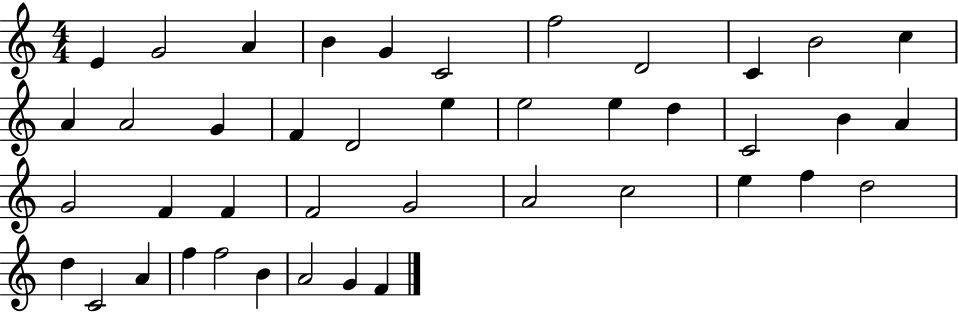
{
  \clef treble
  \numericTimeSignature
  \time 4/4
  \key c \major
  e'4 g'2 a'4 | b'4 g'4 c'2 | f''2 d'2 | c'4 b'2 c''4 | \break a'4 a'2 g'4 | f'4 d'2 e''4 | e''2 e''4 d''4 | c'2 b'4 a'4 | \break g'2 f'4 f'4 | f'2 g'2 | a'2 c''2 | e''4 f''4 d''2 | \break d''4 c'2 a'4 | f''4 f''2 b'4 | a'2 g'4 f'4 | \bar "|."
}